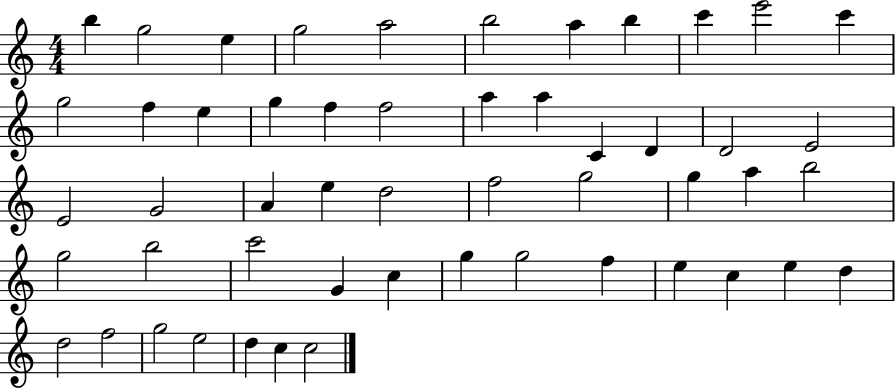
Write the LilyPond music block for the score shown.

{
  \clef treble
  \numericTimeSignature
  \time 4/4
  \key c \major
  b''4 g''2 e''4 | g''2 a''2 | b''2 a''4 b''4 | c'''4 e'''2 c'''4 | \break g''2 f''4 e''4 | g''4 f''4 f''2 | a''4 a''4 c'4 d'4 | d'2 e'2 | \break e'2 g'2 | a'4 e''4 d''2 | f''2 g''2 | g''4 a''4 b''2 | \break g''2 b''2 | c'''2 g'4 c''4 | g''4 g''2 f''4 | e''4 c''4 e''4 d''4 | \break d''2 f''2 | g''2 e''2 | d''4 c''4 c''2 | \bar "|."
}